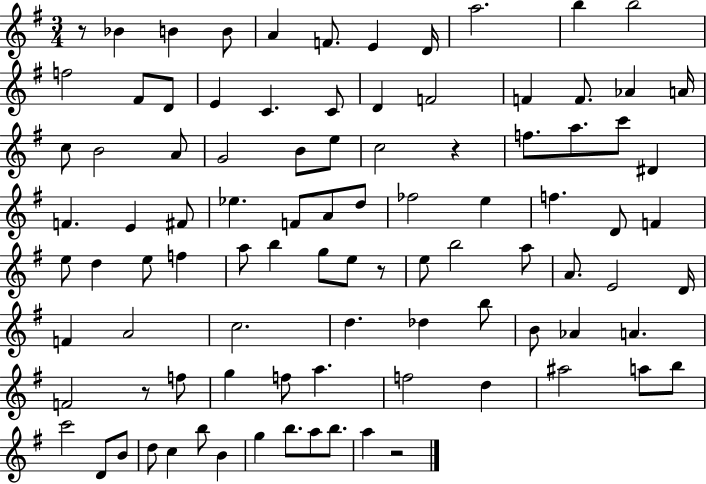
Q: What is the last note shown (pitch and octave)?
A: A5